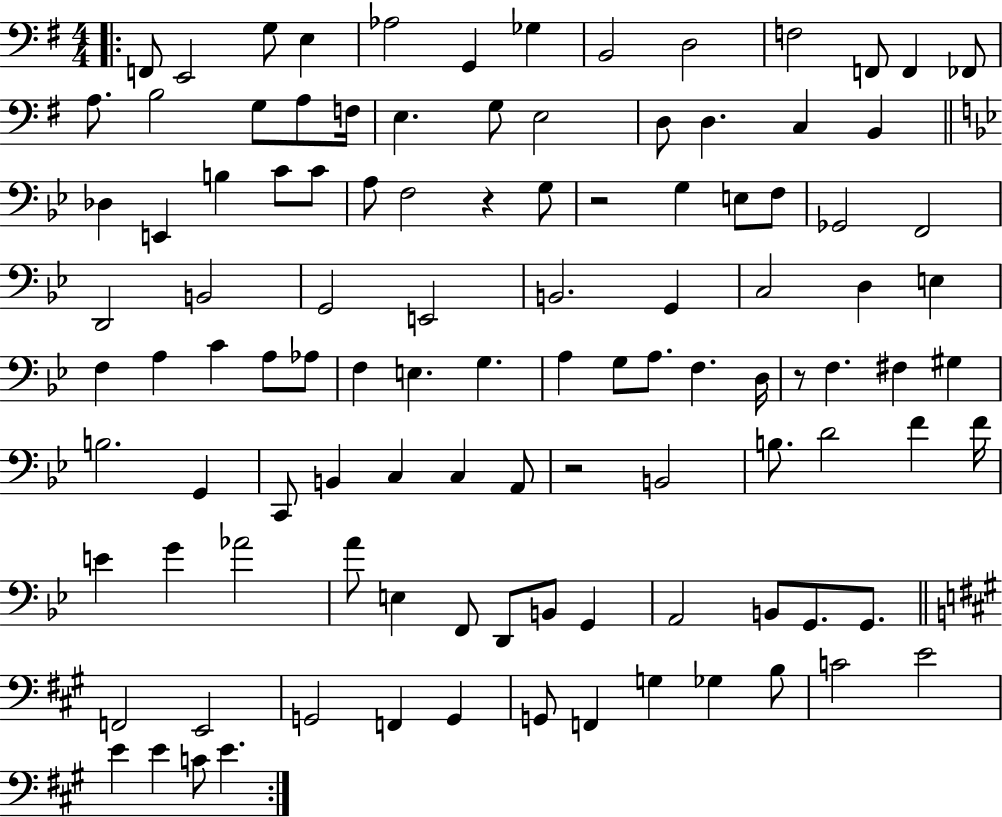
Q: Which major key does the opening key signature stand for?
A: G major